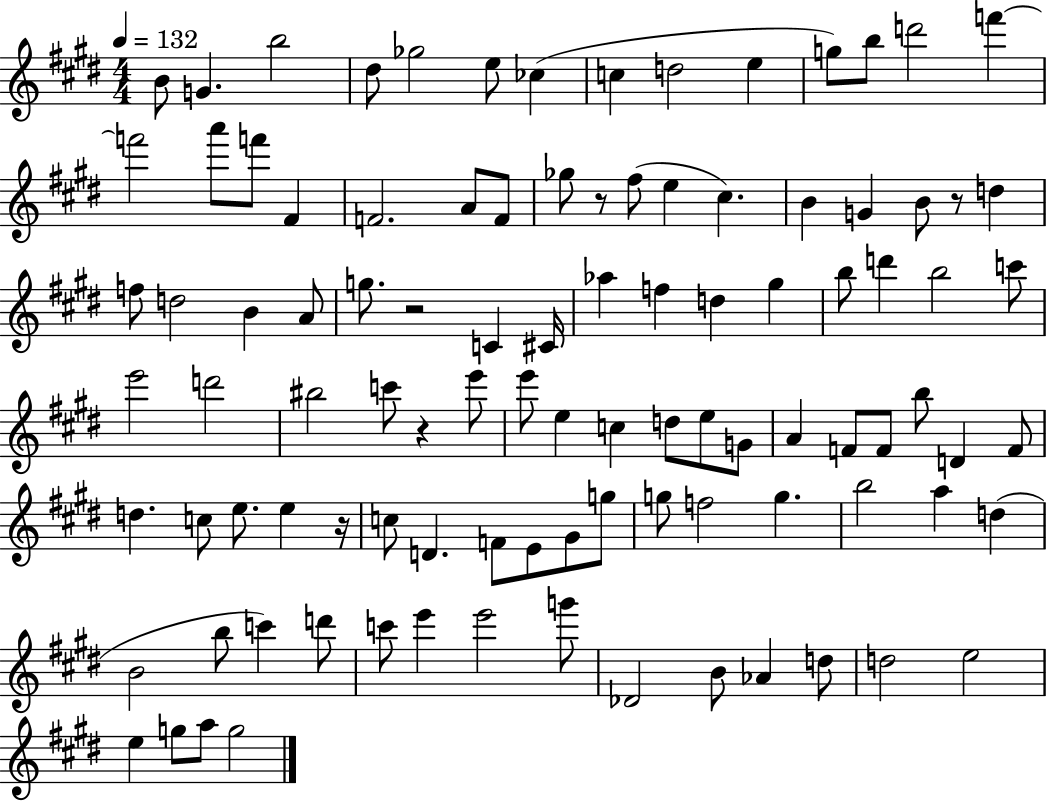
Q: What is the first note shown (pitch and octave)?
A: B4